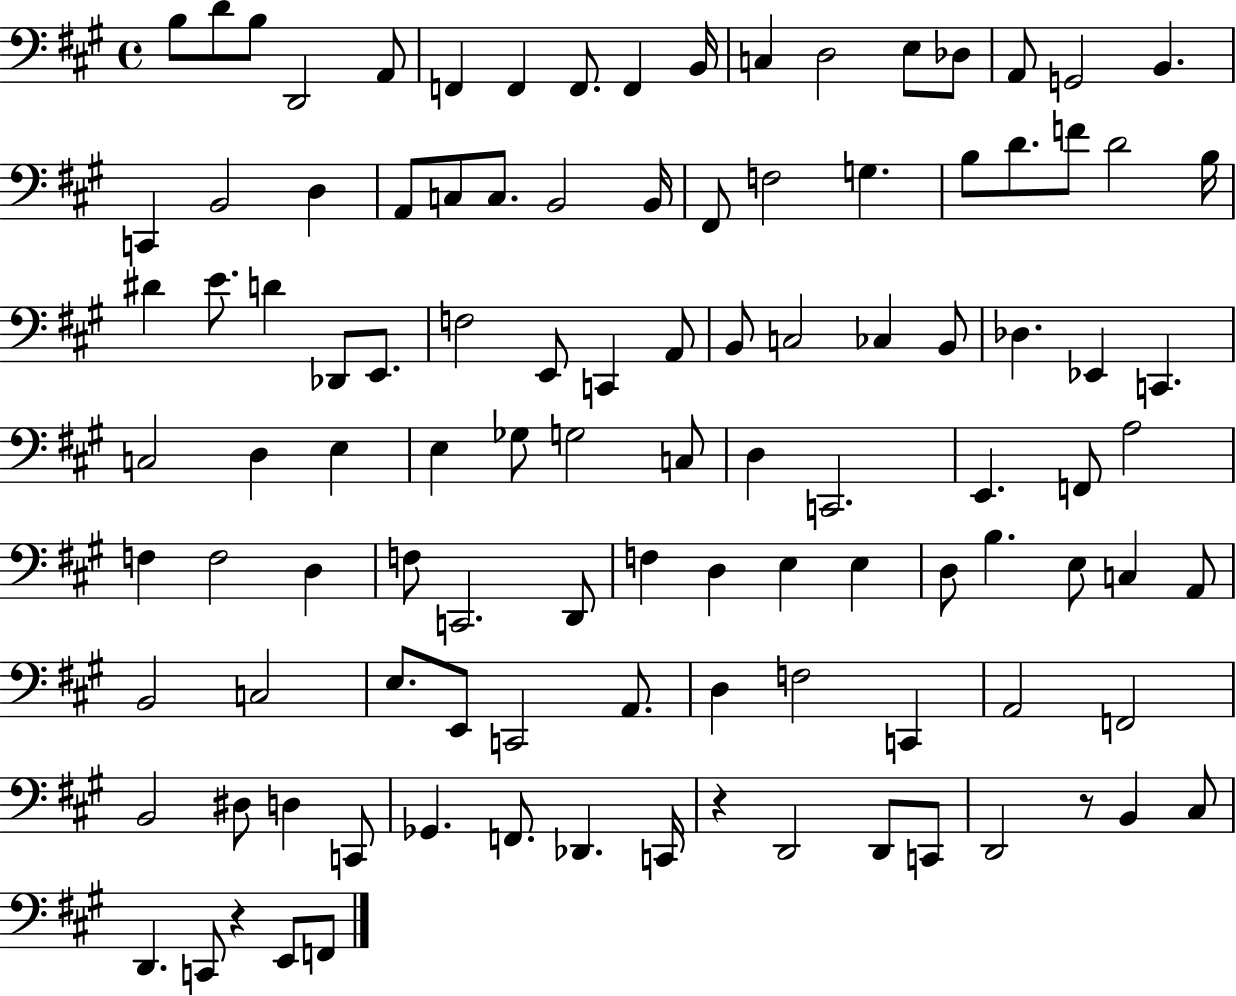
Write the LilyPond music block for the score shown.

{
  \clef bass
  \time 4/4
  \defaultTimeSignature
  \key a \major
  b8 d'8 b8 d,2 a,8 | f,4 f,4 f,8. f,4 b,16 | c4 d2 e8 des8 | a,8 g,2 b,4. | \break c,4 b,2 d4 | a,8 c8 c8. b,2 b,16 | fis,8 f2 g4. | b8 d'8. f'8 d'2 b16 | \break dis'4 e'8. d'4 des,8 e,8. | f2 e,8 c,4 a,8 | b,8 c2 ces4 b,8 | des4. ees,4 c,4. | \break c2 d4 e4 | e4 ges8 g2 c8 | d4 c,2. | e,4. f,8 a2 | \break f4 f2 d4 | f8 c,2. d,8 | f4 d4 e4 e4 | d8 b4. e8 c4 a,8 | \break b,2 c2 | e8. e,8 c,2 a,8. | d4 f2 c,4 | a,2 f,2 | \break b,2 dis8 d4 c,8 | ges,4. f,8. des,4. c,16 | r4 d,2 d,8 c,8 | d,2 r8 b,4 cis8 | \break d,4. c,8 r4 e,8 f,8 | \bar "|."
}